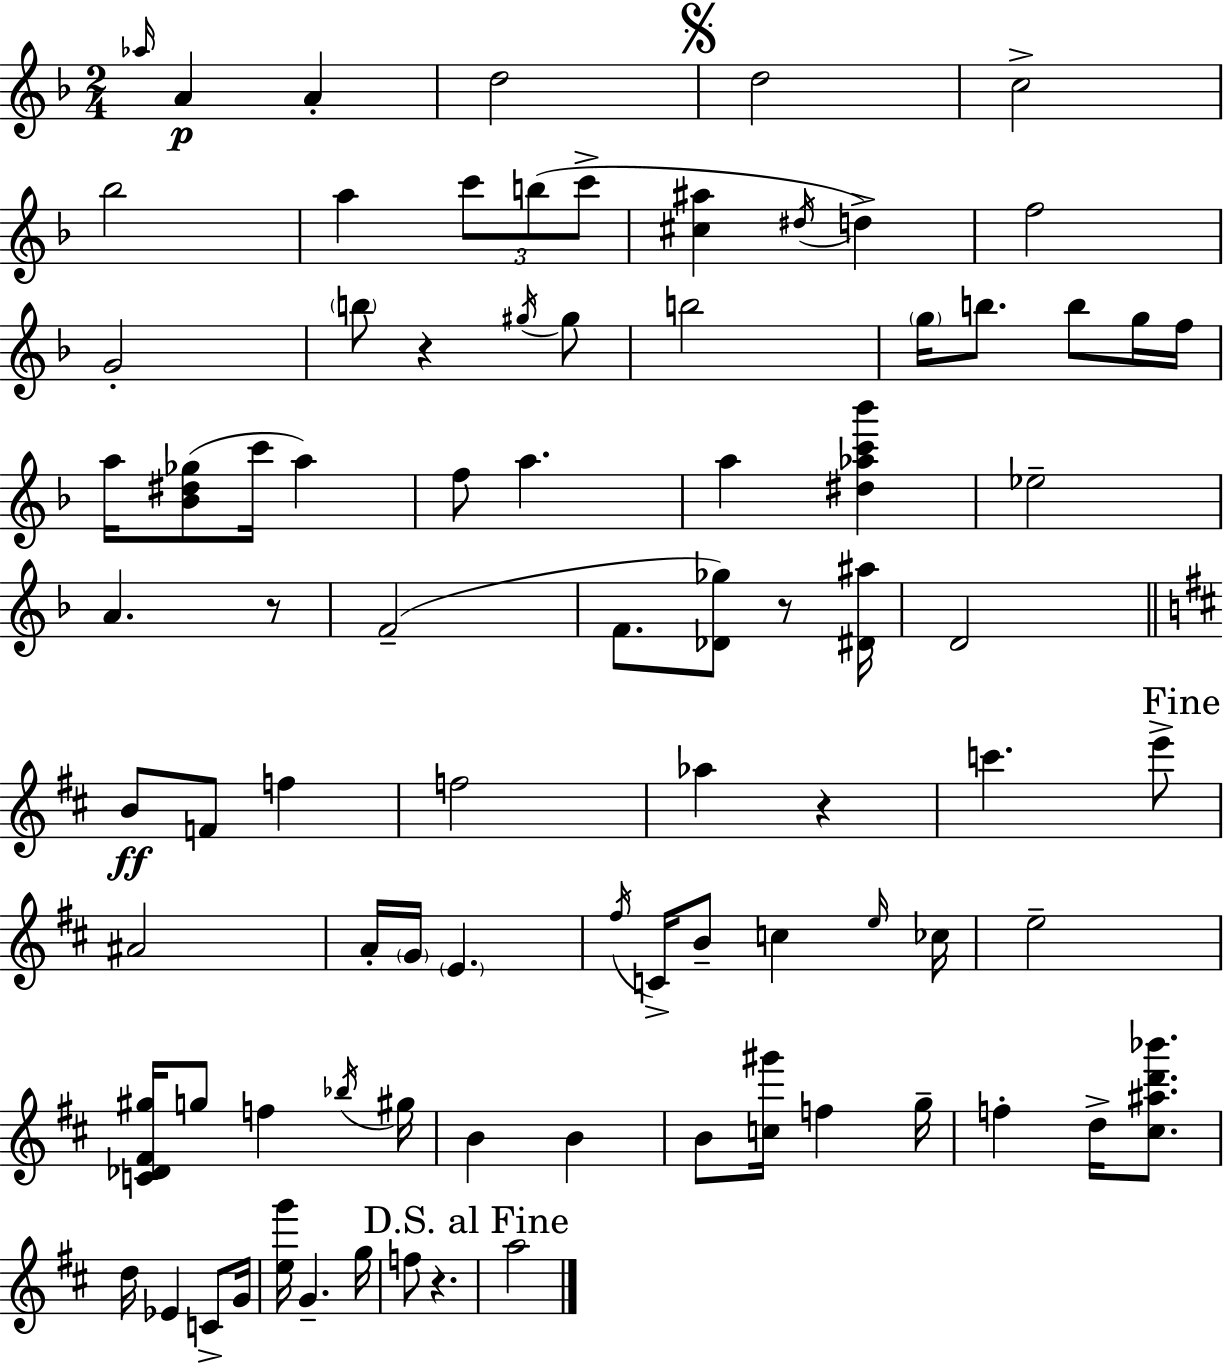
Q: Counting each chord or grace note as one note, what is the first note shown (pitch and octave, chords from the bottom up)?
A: Ab5